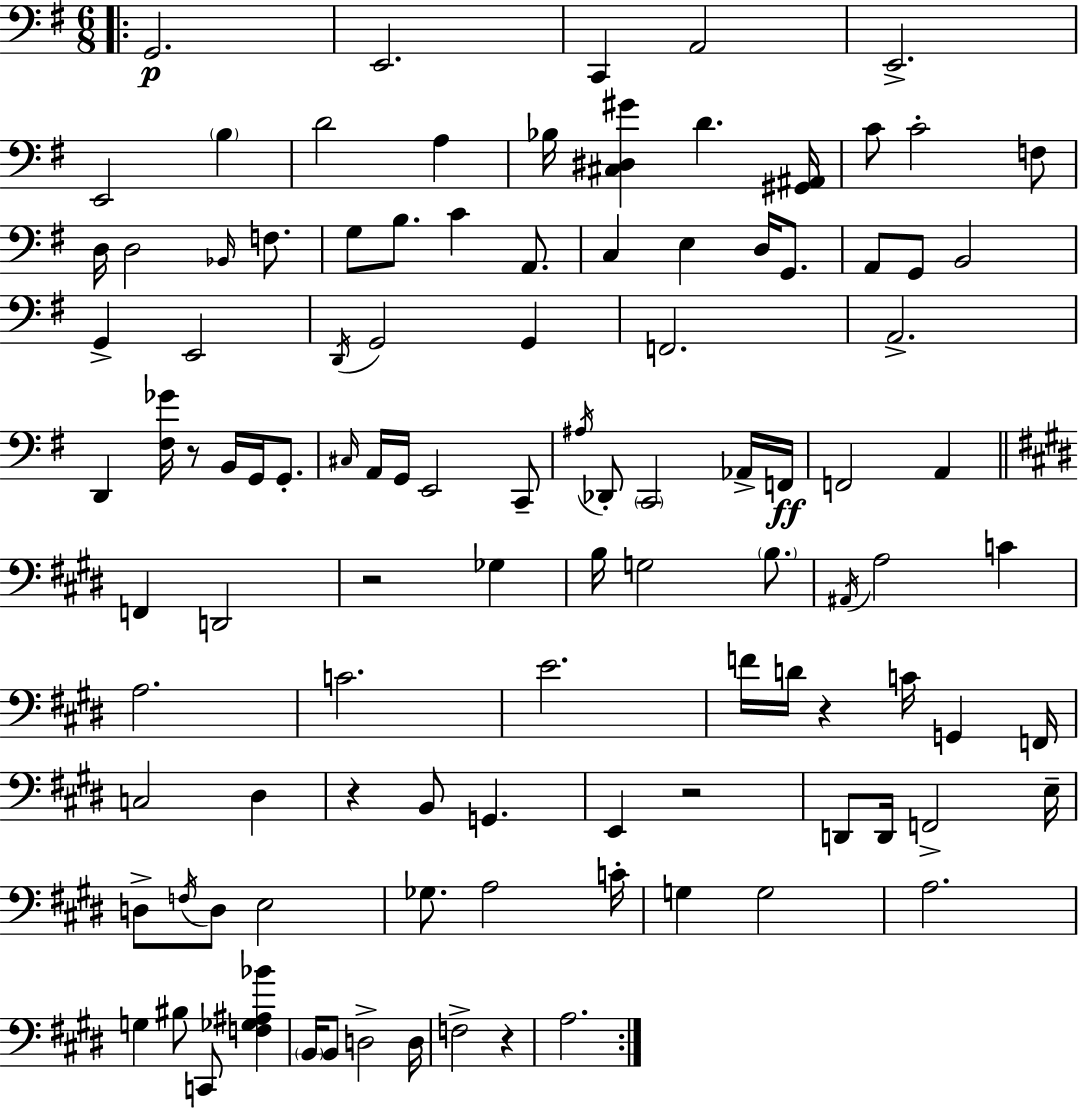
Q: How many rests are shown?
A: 6